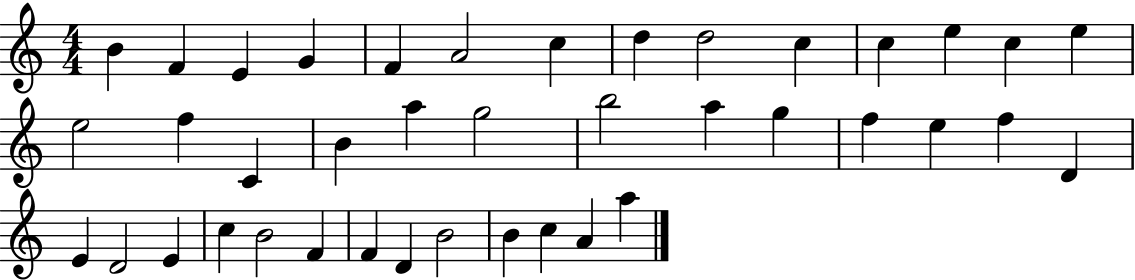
{
  \clef treble
  \numericTimeSignature
  \time 4/4
  \key c \major
  b'4 f'4 e'4 g'4 | f'4 a'2 c''4 | d''4 d''2 c''4 | c''4 e''4 c''4 e''4 | \break e''2 f''4 c'4 | b'4 a''4 g''2 | b''2 a''4 g''4 | f''4 e''4 f''4 d'4 | \break e'4 d'2 e'4 | c''4 b'2 f'4 | f'4 d'4 b'2 | b'4 c''4 a'4 a''4 | \break \bar "|."
}